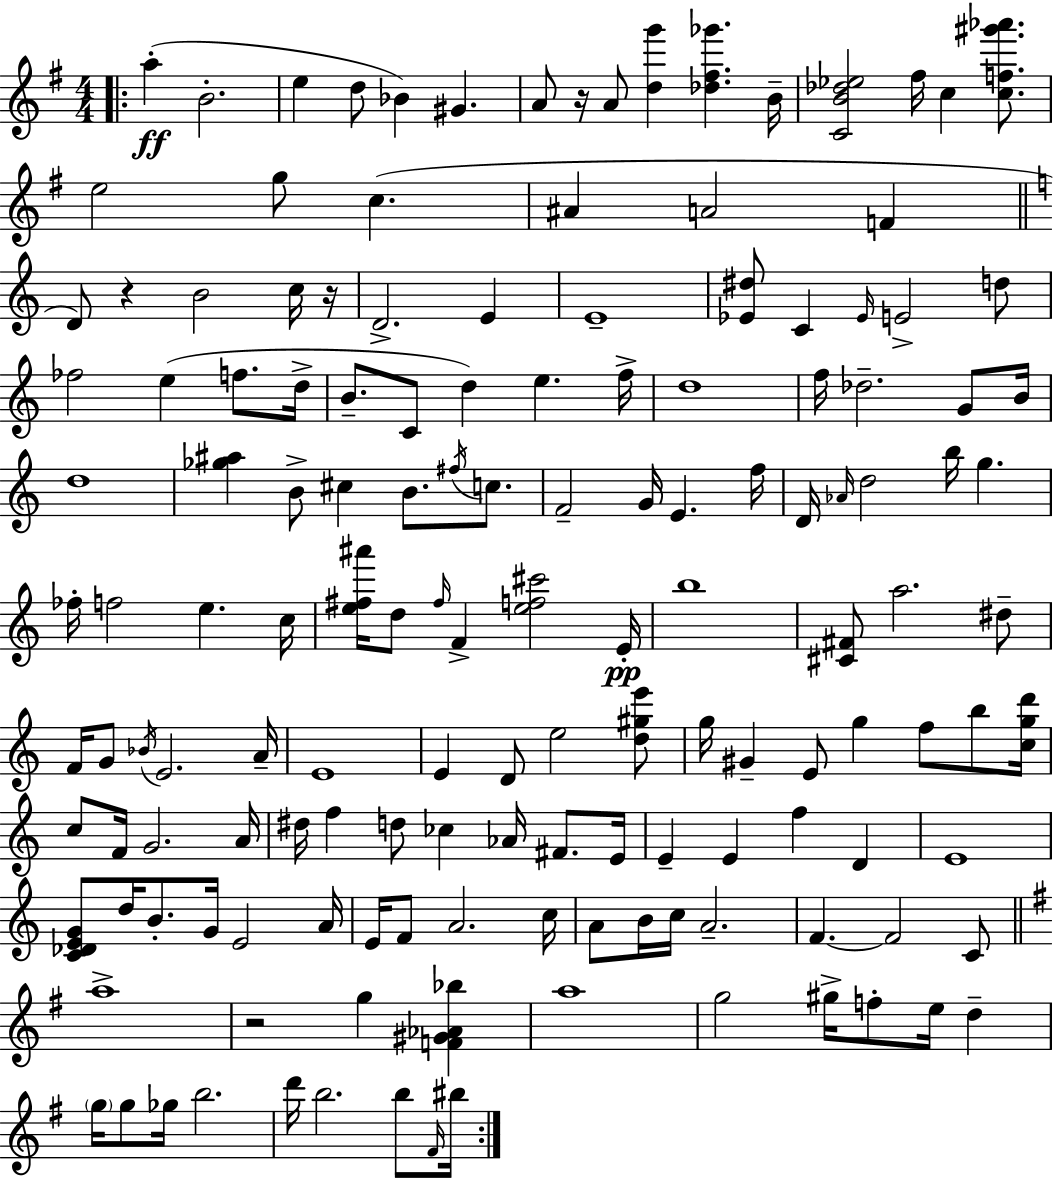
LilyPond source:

{
  \clef treble
  \numericTimeSignature
  \time 4/4
  \key e \minor
  \repeat volta 2 { \bar ".|:" a''4-.(\ff b'2.-. | e''4 d''8 bes'4) gis'4. | a'8 r16 a'8 <d'' g'''>4 <des'' fis'' ges'''>4. b'16-- | <c' b' des'' ees''>2 fis''16 c''4 <c'' f'' gis''' aes'''>8. | \break e''2 g''8 c''4.( | ais'4 a'2 f'4 | \bar "||" \break \key c \major d'8) r4 b'2 c''16 r16 | d'2.-> e'4 | e'1-- | <ees' dis''>8 c'4 \grace { ees'16 } e'2-> d''8 | \break fes''2 e''4( f''8. d''16-> | b'8.-- c'8 d''4) e''4. f''16-> | d''1 | f''16 des''2.-- g'8 b'16 | \break d''1 | <ges'' ais''>4 b'8-> cis''4 b'8. \acciaccatura { fis''16 } c''8. | f'2-- g'16 e'4. f''16 | d'16 \grace { aes'16 } d''2 b''16 g''4. | \break fes''16-. f''2 e''4. c''16 | <e'' fis'' ais'''>16 d''8 \grace { fis''16 } f'4-> <e'' f'' cis'''>2 e'16-.\pp | b''1 | <cis' fis'>8 a''2. dis''8-- | \break f'16 g'8 \acciaccatura { bes'16 } e'2. a'16-- | e'1 | e'4 d'8 e''2 <d'' gis'' e'''>8 | g''16 gis'4-- e'8 g''4 f''8 b''8 <c'' g'' d'''>16 | \break c''8 f'16 g'2. a'16 | dis''16 f''4 d''8 ces''4 aes'16 fis'8. e'16 | e'4-- e'4 f''4 d'4 | e'1 | \break <c' des' e' g'>8 d''16 b'8.-. g'16 e'2 a'16 | e'16 f'8 a'2. c''16 | a'8 b'16 c''16 a'2.-- | f'4.~ f'2 c'8 | \break \bar "||" \break \key e \minor a''1-> | r2 g''4 <f' gis' aes' bes''>4 | a''1 | g''2 gis''16-> f''8-. e''16 d''4-- | \break \parenthesize g''16 g''8 ges''16 b''2. | d'''16 b''2. b''8 \grace { fis'16 } bis''16 | }
}